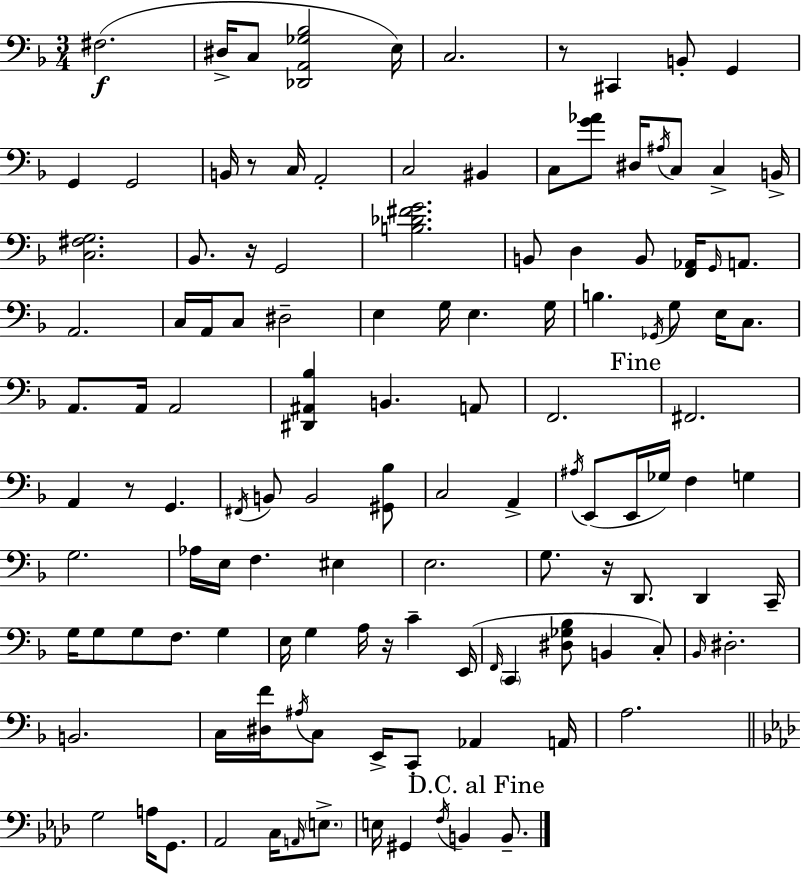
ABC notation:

X:1
T:
M:3/4
L:1/8
K:F clef=bass
(!f!^F,6 | !accent!^D,/2 C, [_D,,A,,_G,B,]4 E,/2) | C,6 | z ^C,,2 .=B,, G,,2 |
G,,2 G,,4 | =B,,/2 z C,/2 .A,,4 | C,4 ^B,,2 | C, [G_A] ^D,/2 {/^A,/2} C, !accent!C,2 !accent!=B,,/2 |
[C,^F,G,]6 | B,,3/2 z/2 G,,4 | [=B,_D^FG]6 | =B,, D,2 =B,, [F,,_A,,]/2 {G,,/2} =A,,3/2 |
A,,6 | C,/2 A,,/2 C, !tenuto!^D,4 | E,2 G,/2 E,3 G,/2 | =B,3 {/_G,,/2} =G, E,/2 C,3/2 |
A,,3/2 A,,/2 A,,4 | [^D,,^A,,B,]2 =B,,3 =A,, | F,,6 "^Fine"| ^F,,6 |
A,,2 z G,,3 | {/^F,,/2} =B,, =B,,4 [^G,,_B,] | C,4 !accent!A,,2 | {/^A,/2} (E,, E,,/2 _G,/2) F,2 =G,2 |
G,6 | _A,/2 E,/2 F,3 ^E,2 | E,6 | G,3/2 z/2 D,,3/2 D,,2 !tenuto!C,,/2 |
G,/2 G, G, F,3/2 G,2 | E,/2 G,2 A,/2 z/2 !tenuto!C2 (E,,/2 | {F,,/2} C,,2 [^D,_G,B,] =B,,2 .C,) | {B,,/2} .^D,6 |
=B,,6 | C,/2 [^D,F]/2 {/^A,/2} C, !accent!E,,/2 .C,, _A,,2 =A,,/2 | A,6 ||
K:Fm clef=bass
G,4 =A,/2 G,,3/2 | A,,4 C,/2 {=A,,/2} !accent!=E,3/2 | =E,/2 ^G,,2 {/F,/2} =B,,2 !tenuto!=B,,3/2 "^D.C. al Fine"|]